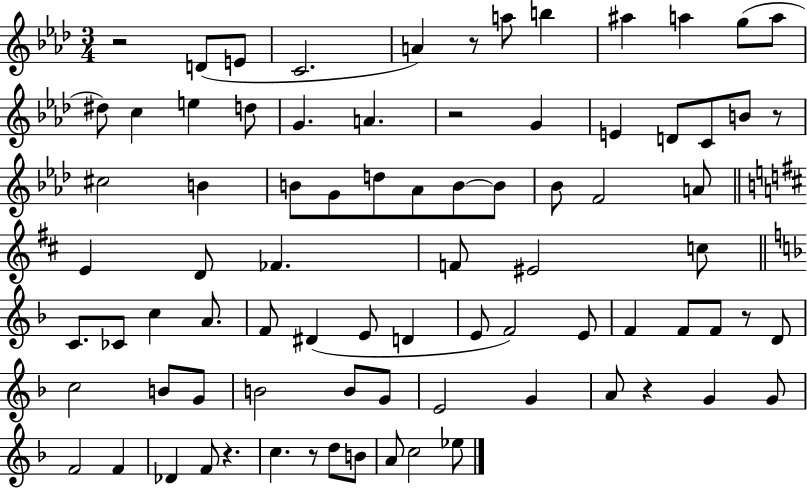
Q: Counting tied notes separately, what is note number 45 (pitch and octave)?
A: E4